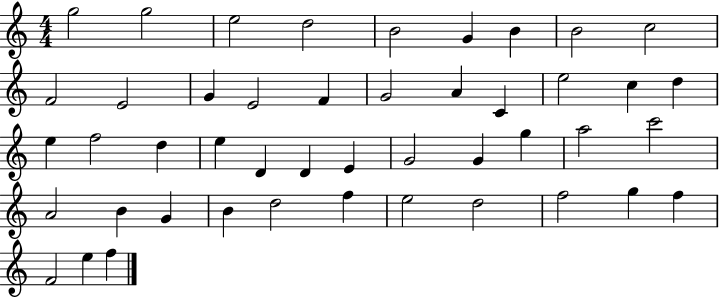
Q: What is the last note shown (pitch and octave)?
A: F5